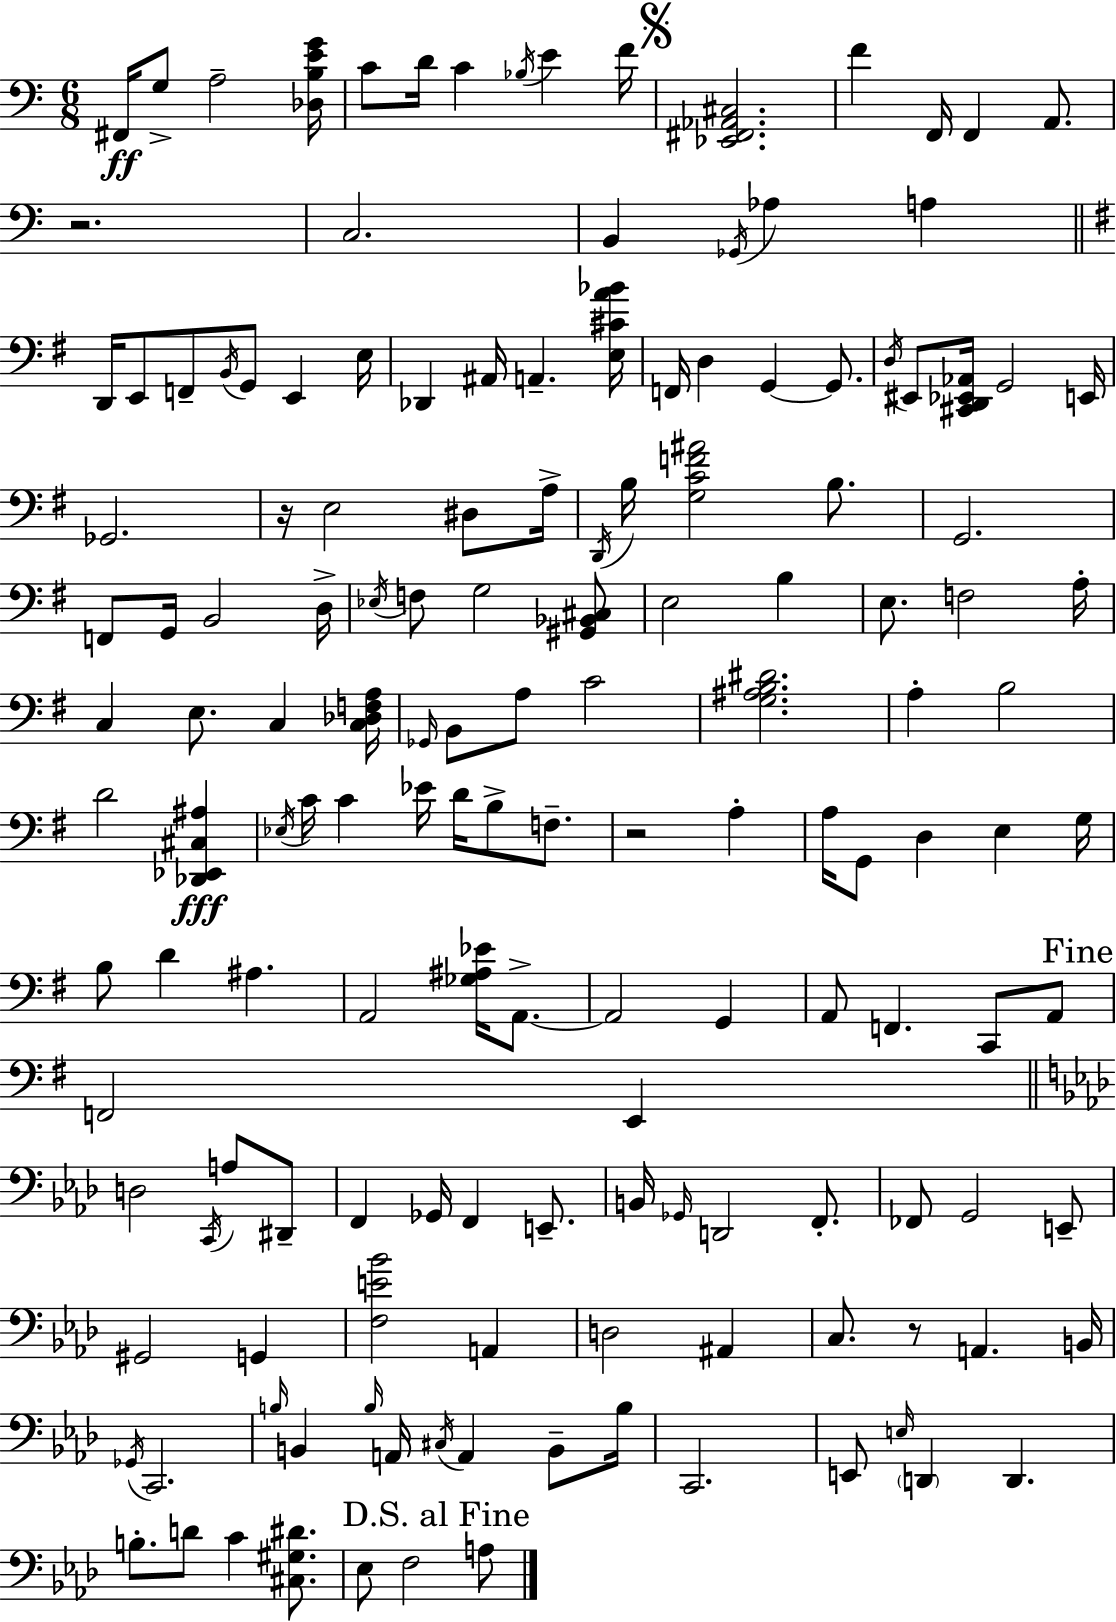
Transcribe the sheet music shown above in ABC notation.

X:1
T:
M:6/8
L:1/8
K:Am clef=bass
!ff!^F,,/2 !accent!G, !tenuto!A,4 [_D,B,EG]/2 | C D/2 C2 {/_B,/2} E2 F/2 !segno!| [_E,,^F,,_A,,^C,]6 | F2 F,,/2 F,,2 A,,3/2 |
z6 | C,6 | B,,2 {/_G,,/2} _A,2 =A,2 ||
K:G clef=bass
D,,/2 E,, !tenuto!=F,, {/B,,/2} G,, E,,2 E,/2 | _D,,2 ^A,,/2 !tenuto!=A,,3 [E,^C=A_B]/2 | =F,,/2 D,2 G,,2- G,,3/2 | {/D,/2} ^E,, [^C,,D,,_E,,_A,,]/2 G,,4 =E,,/2 |
_G,,6 | z/2 E,4 ^D, !accent!A,/2 | {/D,,/2} B,/2 [G,C=F^A]4 B,3/2 | G,,6 |
=F,, G,,/2 B,,4 !accent!D,/2 | {/_E,/2} =F, G,4 [^G,,_B,,^C,] | E,4 B,2 | E,3/2 =F,4 .A,/2 |
C,2 E,3/2 C,2 [C,_D,=F,A,]/2 | {_G,,/2} B,, A, C4 | [G,^A,B,^D]6 | .A,2 B,4 |
D4 !fff![_D,,_E,,^C,^A,]2 | {/_E,/2} C/2 C2 _E/2 D/2 !accent!B, !tenuto!=F,3/2 | z4 .A,2 | A,/2 G,, D,2 E,2 G,/2 |
B, D2 ^A,3 | A,,4 [_G,^A,_E]/2 !accent!=A,,3/2- | A,,4 G,,2 | A,, =F,,3 C,, A,, "^Fine"|
=F,,4 E,,2 ||
K:Fm clef=bass
=D,4 {/C,,/2} =A, !tenuto!^D,, | F,,2 _G,,/2 F,,2 !tenuto!=E,,3/2 | =B,,/2 {_G,,/2} =D,,4 .F,,3/2 | _F,, G,,4 !tenuto!=E,, |
^G,,4 =G,,2 | [F,=EB]4 =A,,2 | =D,4 ^A,,2 | C,3/2 z =A,,3 =B,,/2 |
{/_G,,/2} C,,6 | {=B,/2} =B,,2 {=B,/2} =A,,/2 {/^C,/2} =A,,2 !tenuto!=B,, =B,/2 | C,,6 | =E,, {=E,/2} =D,,2 =D,,3 |
.=B,3/2 =D C2 [^C,^G,^D]3/2 | E, F,4 =A, "^D.S. al Fine"|]